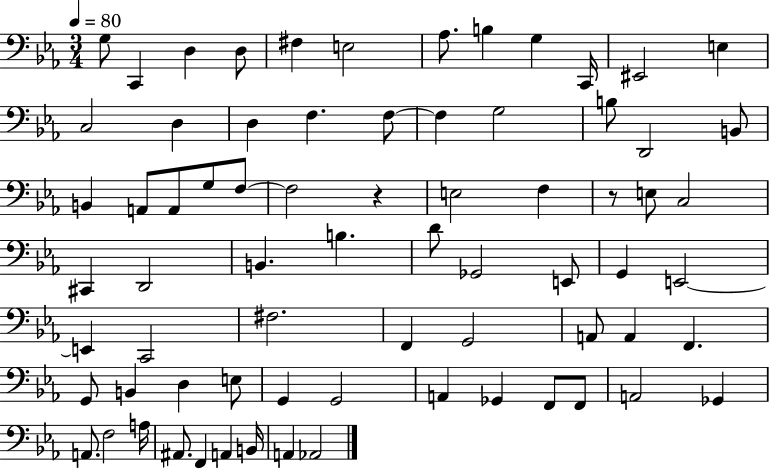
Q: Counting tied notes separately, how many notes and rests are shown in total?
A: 72